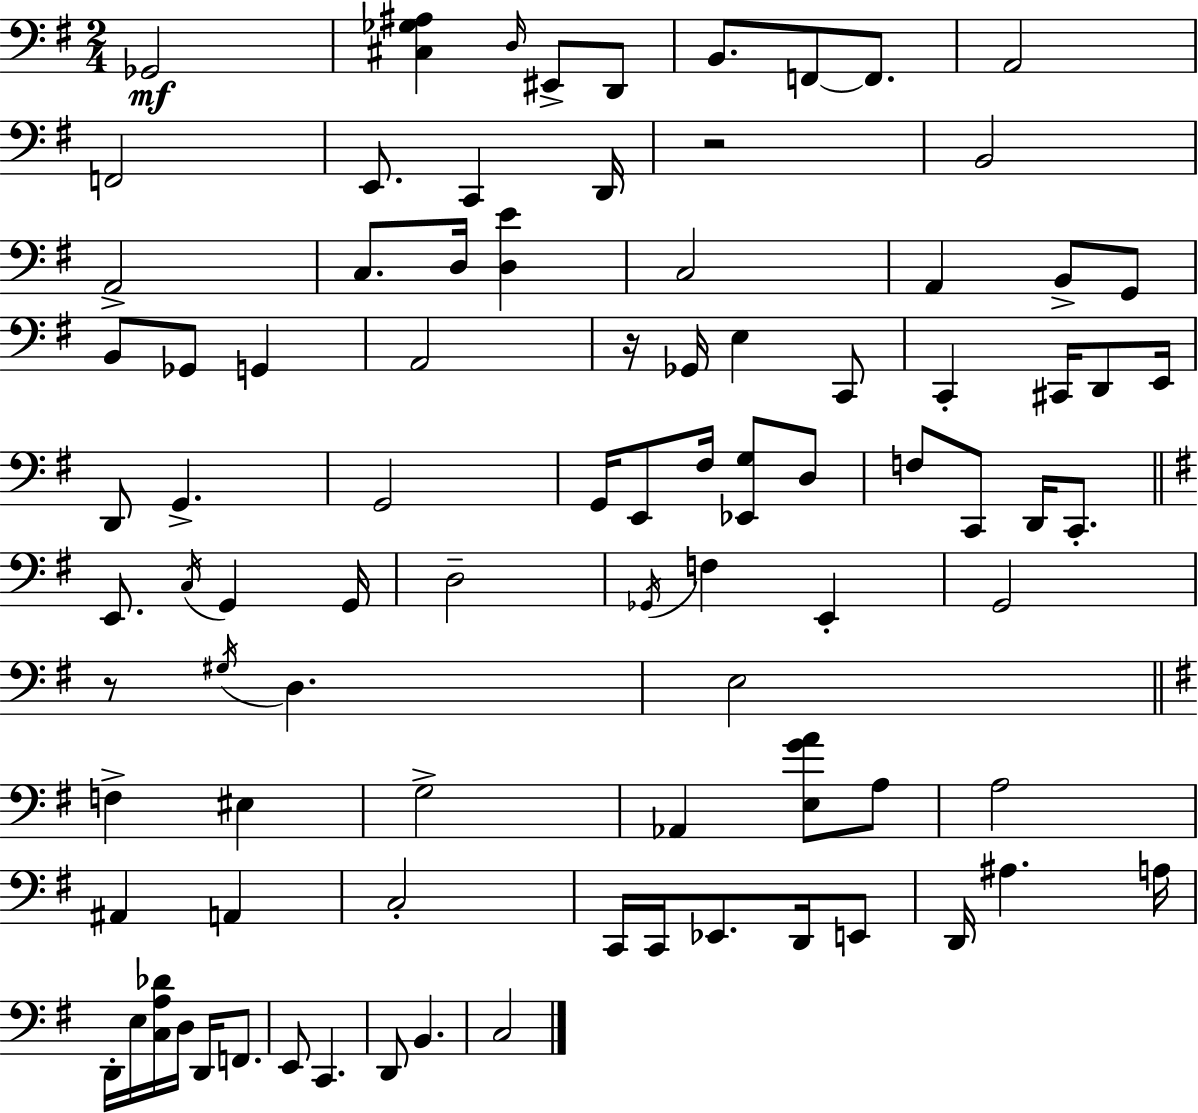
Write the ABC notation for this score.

X:1
T:
M:2/4
L:1/8
K:Em clef=bass
!mf!_G,,4 | [^C,_G,^A,]2 {D,/2} !accent!^E,, D,, | B,,3/2 =F,,- =F,,3/2 | A,,4 |
=F,,4 | E,,3/2 C,,2 D,,/2 | z4 | B,,4 |
!accent!A,,4 | C,3/2 D,/2 [D,E]2 | C,4 | A,,2 !accent!B,, G,, |
B,, _G,, =G,,2 | A,,4 | z/2 _G,,/2 E,2 C,, | .C,,2 ^C,,/2 D,, E,,/2 |
D,, !accent!G,,3 | G,,4 | G,,/2 E,, F,/2 [_E,,G,] D, | =F, C,, D,,/2 .C,,3/2 ||
K:G clef=bass
E,,3/2 {/C,/2} G,,2 G,,/2 | !tenuto!D,4 | {/_G,,/2} =F,2 .E,,2 | G,,4 |
z {/^G,/2} D,3 | E,4 ||
K:Em clef=bass
!accent!=F,2 ^E,2 | !accent!G,4 | _A,,2 [E,G=A] =A, | A,4 |
^A,,2 =A,,2 | .C,4 | C,,/2 C,,/2 _E,,3/2 D,,/2 =E,, | D,,/2 ^A,3 =A,/2 |
.D,,/2 E,/2 [C,A,_D]/2 =D,/2 =D,,/2 =F,,3/2 | E,, C,,3 | D,, B,,3 | C,4 |]